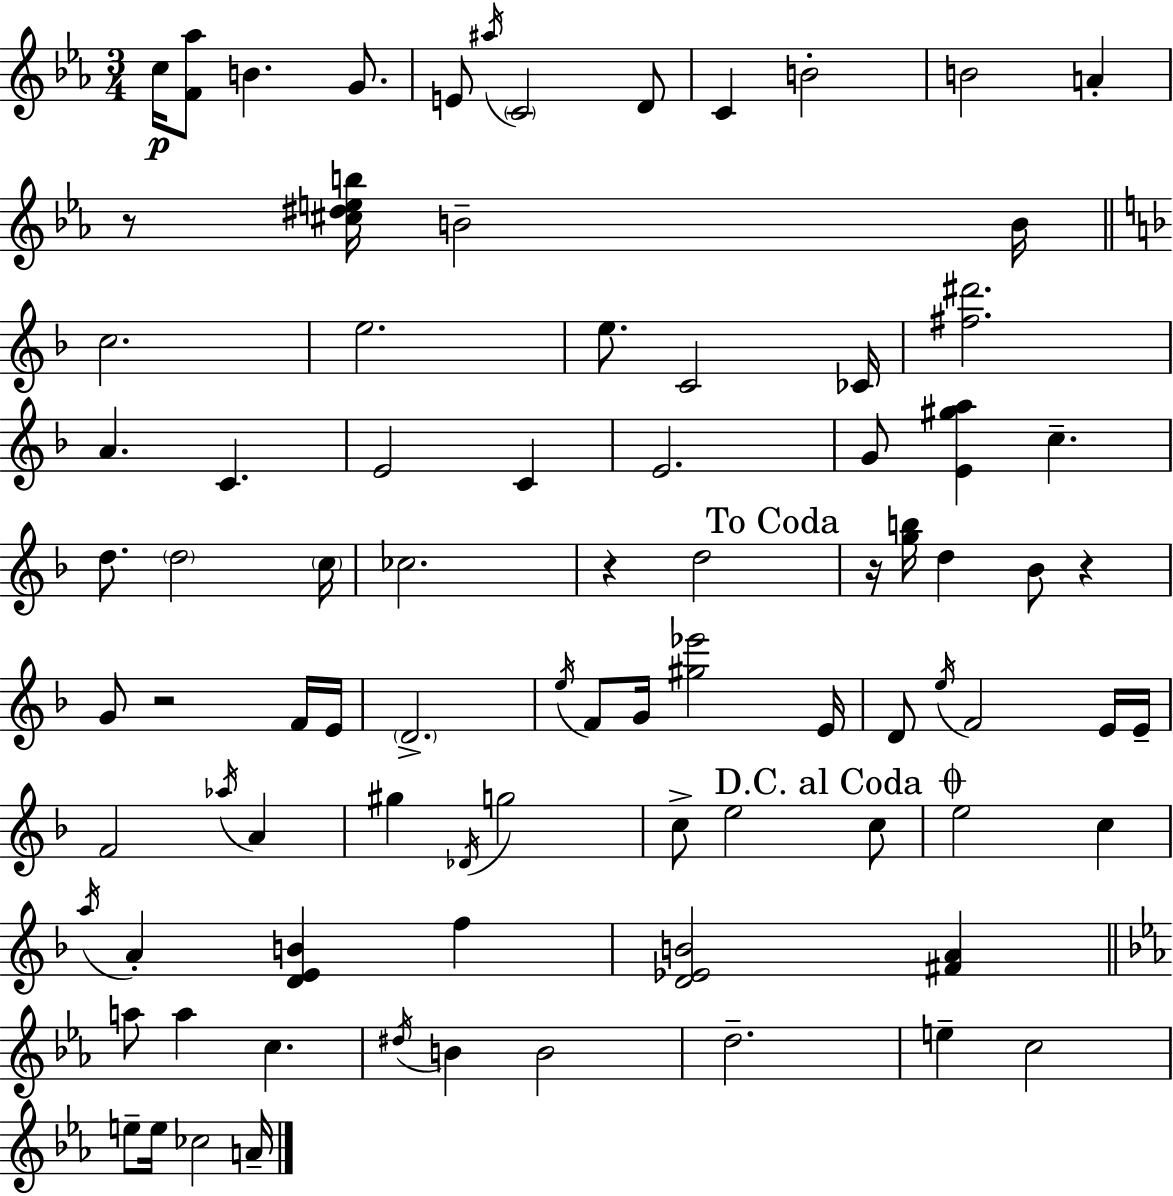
{
  \clef treble
  \numericTimeSignature
  \time 3/4
  \key c \minor
  c''16\p <f' aes''>8 b'4. g'8. | e'8 \acciaccatura { ais''16 } \parenthesize c'2 d'8 | c'4 b'2-. | b'2 a'4-. | \break r8 <cis'' dis'' e'' b''>16 b'2-- b'16 | \bar "||" \break \key d \minor c''2. | e''2. | e''8. c'2 ces'16 | <fis'' dis'''>2. | \break a'4. c'4. | e'2 c'4 | e'2. | g'8 <e' gis'' a''>4 c''4.-- | \break d''8. \parenthesize d''2 \parenthesize c''16 | ces''2. | r4 d''2 | \once \override Score.RehearsalMark.break-visibility = #begin-of-line-invisible \once \override Score.RehearsalMark.self-alignment-X = #RIGHT \mark "To Coda" r16 <g'' b''>16 d''4 bes'8 r4 | \break g'8 r2 f'16 e'16 | \parenthesize d'2.-> | \acciaccatura { e''16 } f'8 g'16 <gis'' ees'''>2 e'16 | d'8 \acciaccatura { e''16 } f'2 e'16 e'16-- | \break f'2 \acciaccatura { aes''16 } a'4 | gis''4 \acciaccatura { des'16 } g''2 | c''8-> e''2 c''8 | \once \override Score.RehearsalMark.break-visibility = #begin-of-line-invisible \once \override Score.RehearsalMark.self-alignment-X = #RIGHT \mark "D.C. al Coda" <>^\markup { \musicglyph "scripts.coda" } e''2 c''4 | \break \acciaccatura { a''16 } a'4-. <d' e' b'>4 f''4 | <d' ees' b'>2 <fis' a'>4 | \bar "||" \break \key ees \major a''8 a''4 c''4. | \acciaccatura { dis''16 } b'4 b'2 | d''2.-- | e''4-- c''2 | \break e''8-- e''16 ces''2 a'16-- | \bar "|."
}